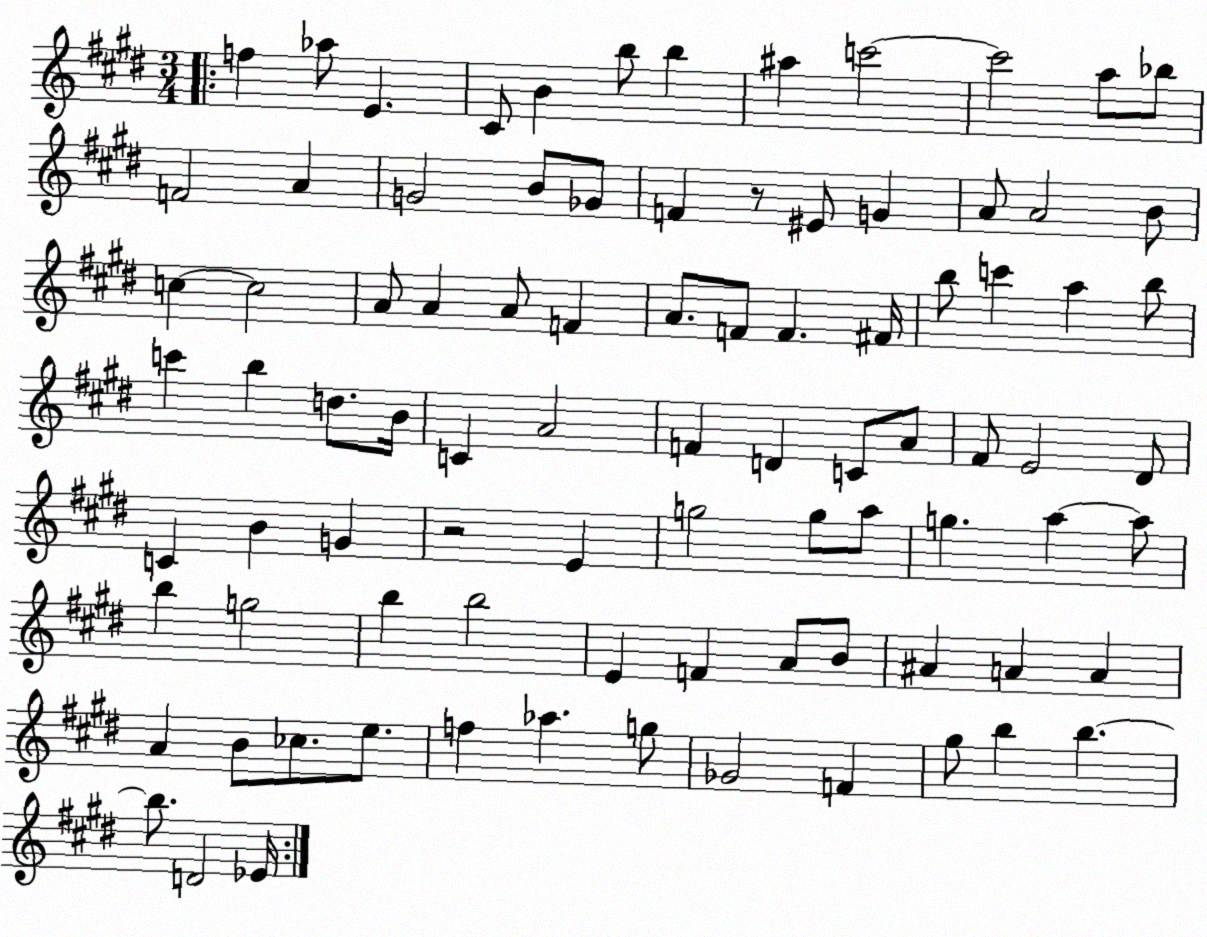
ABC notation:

X:1
T:
M:3/4
L:1/8
K:E
|: =f2 _a E3 | C B2 b b2 | ^a2 =c'4- | =c'4 a _b |
=F4 A2 | =G4 B _G | =F2 z ^E =G2 | A A4 B |
=c2- =c4 | A A2 A =F2 | A3/2 =F =F3 ^F/2 | b =c'2 a2 b |
=c'2 b2 =d3/2 B/2 | =C2 A4 | =F2 =D2 =C A | F E4 D |
=C2 B2 =G2 | z4 E2 | =g4 =g a | =g3 a2- a |
b2 =g4 | b2 b4 | E2 =F2 A B | ^A2 =A2 =A2 |
A2 B _c3/2 e3/2 | =f2 _a3 =g | _G4 =F2 | g b2 b3- |
b3/2 =D4 _E/2 :|